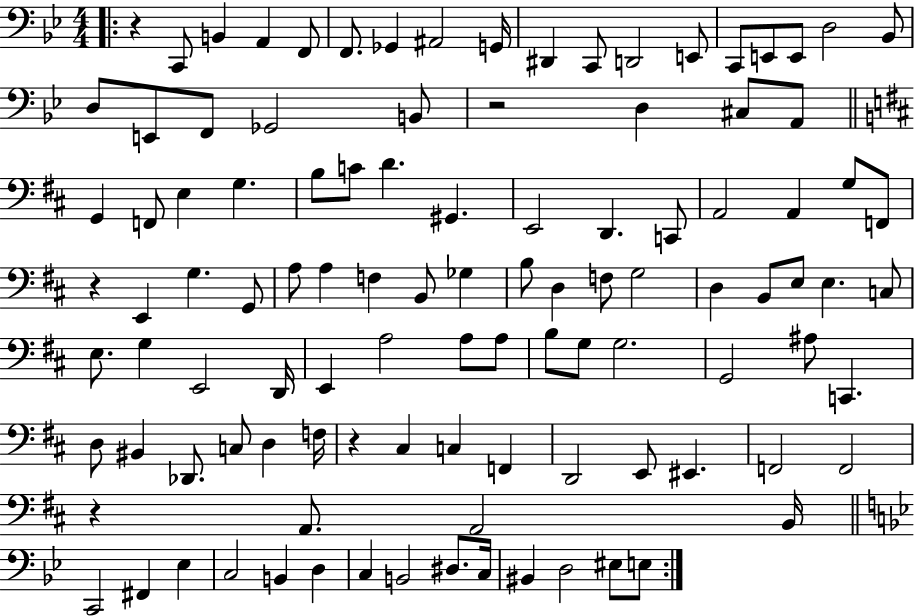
{
  \clef bass
  \numericTimeSignature
  \time 4/4
  \key bes \major
  \repeat volta 2 { \bar ".|:" r4 c,8 b,4 a,4 f,8 | f,8. ges,4 ais,2 g,16 | dis,4 c,8 d,2 e,8 | c,8 e,8 e,8 d2 bes,8 | \break d8 e,8 f,8 ges,2 b,8 | r2 d4 cis8 a,8 | \bar "||" \break \key b \minor g,4 f,8 e4 g4. | b8 c'8 d'4. gis,4. | e,2 d,4. c,8 | a,2 a,4 g8 f,8 | \break r4 e,4 g4. g,8 | a8 a4 f4 b,8 ges4 | b8 d4 f8 g2 | d4 b,8 e8 e4. c8 | \break e8. g4 e,2 d,16 | e,4 a2 a8 a8 | b8 g8 g2. | g,2 ais8 c,4. | \break d8 bis,4 des,8. c8 d4 f16 | r4 cis4 c4 f,4 | d,2 e,8 eis,4. | f,2 f,2 | \break r4 a,8. a,2 b,16 | \bar "||" \break \key bes \major c,2 fis,4 ees4 | c2 b,4 d4 | c4 b,2 dis8. c16 | bis,4 d2 eis8 e8 | \break }
}